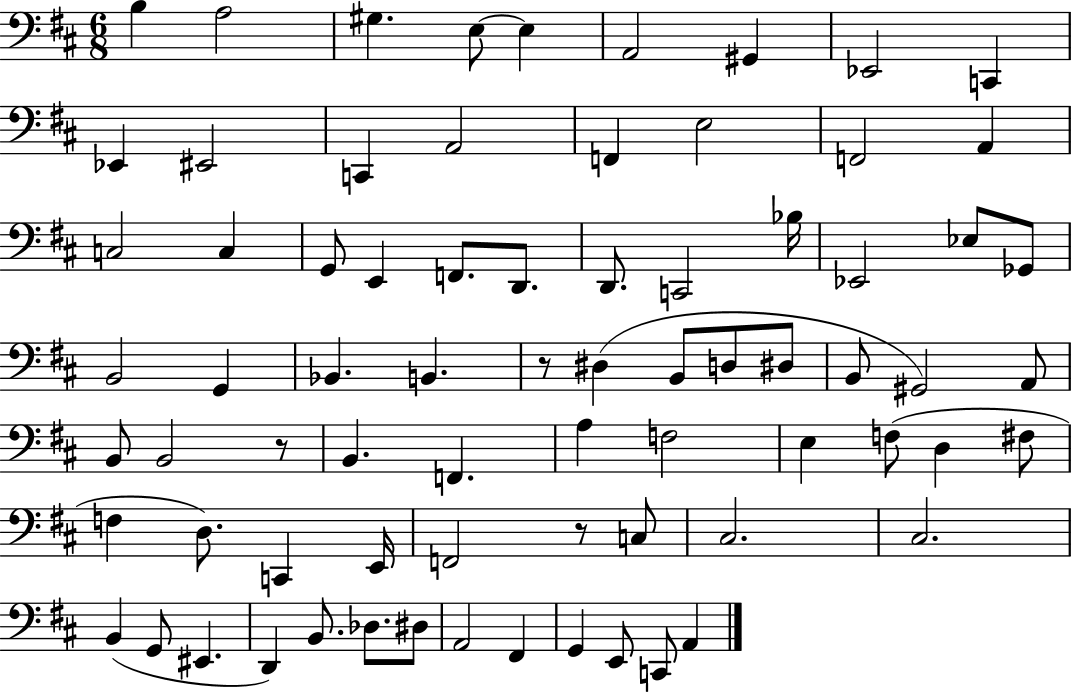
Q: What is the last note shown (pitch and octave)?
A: A2